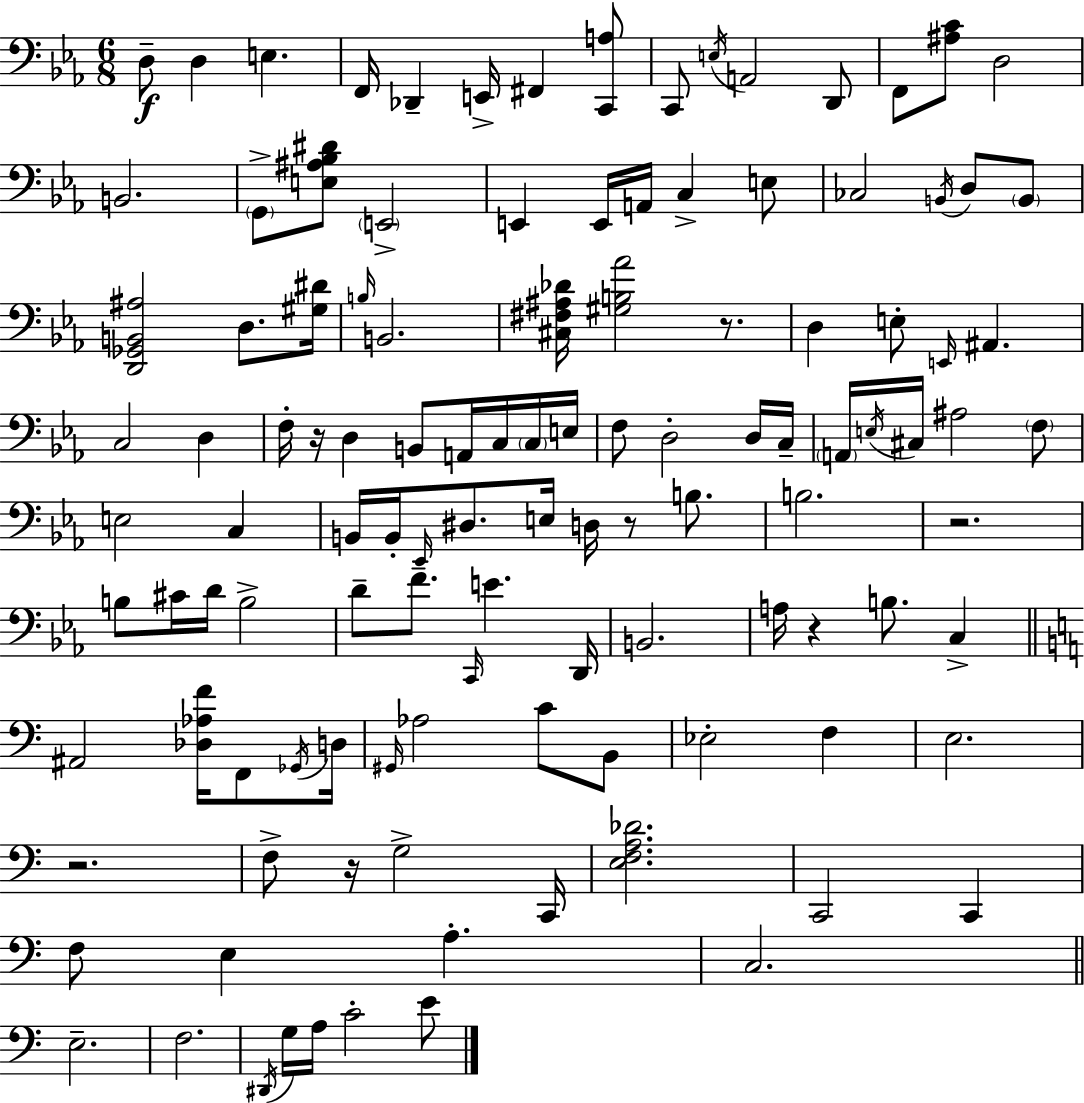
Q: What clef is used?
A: bass